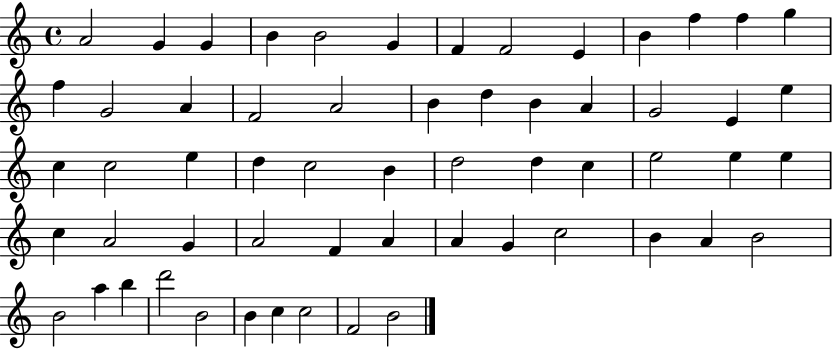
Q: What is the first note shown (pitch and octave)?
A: A4